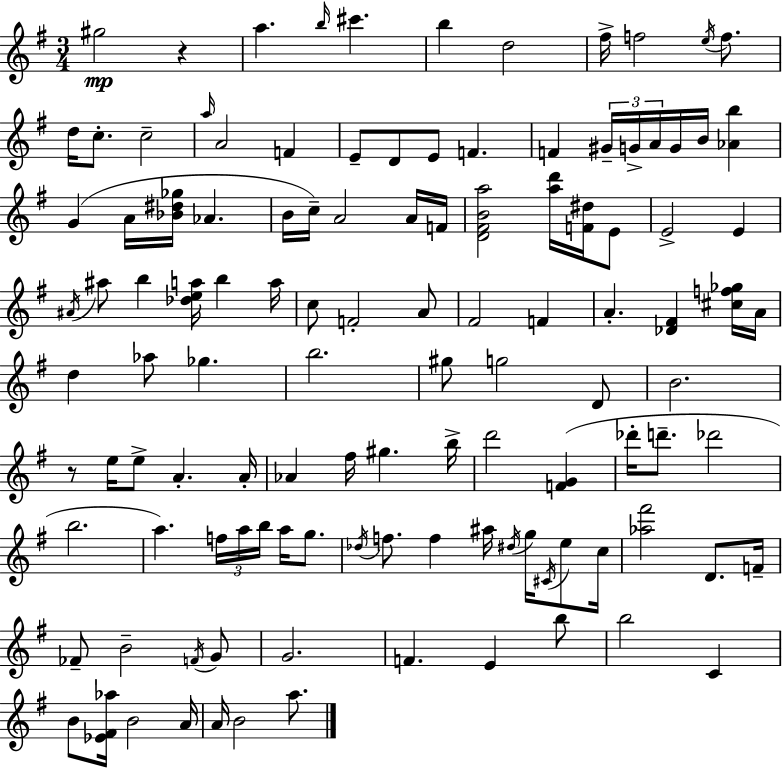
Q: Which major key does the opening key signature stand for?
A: G major